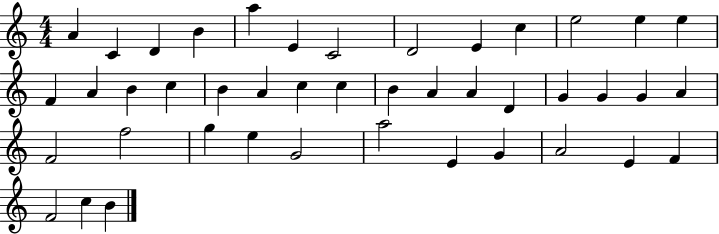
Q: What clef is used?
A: treble